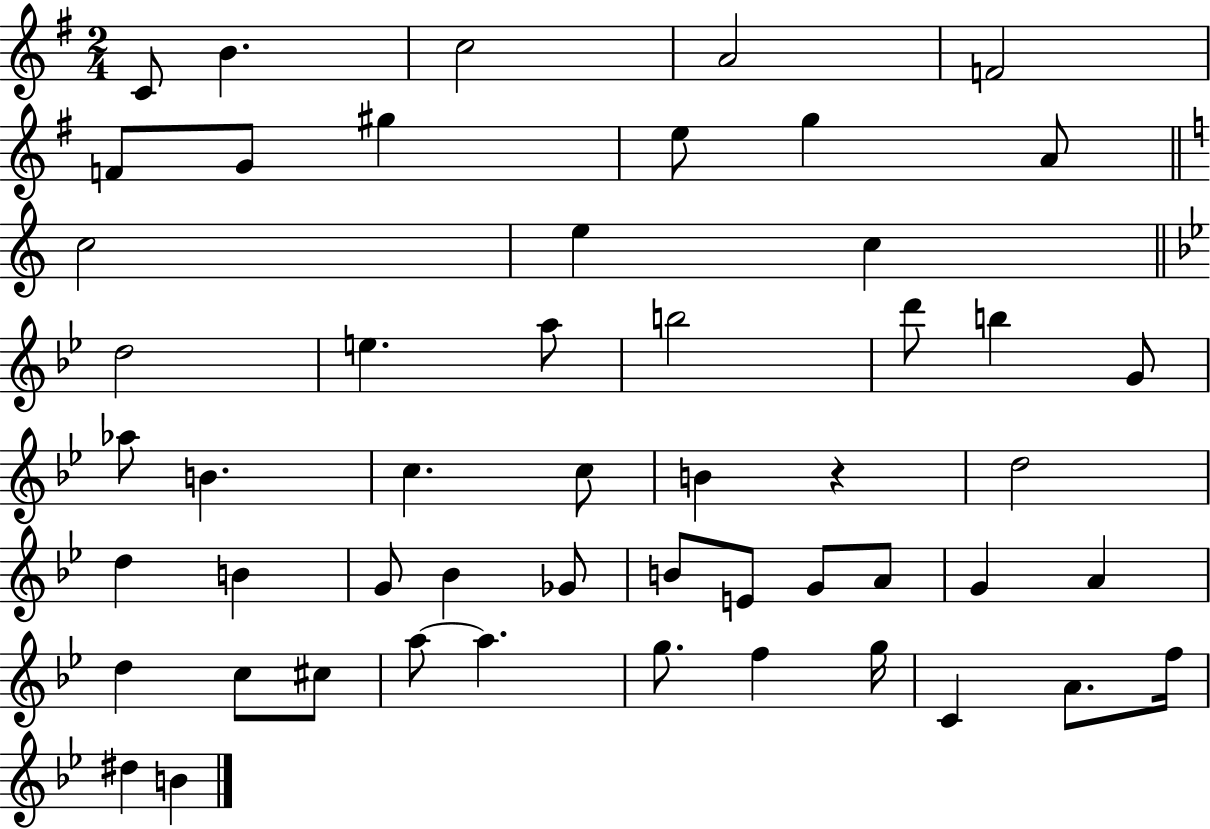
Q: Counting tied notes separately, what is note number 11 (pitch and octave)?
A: A4